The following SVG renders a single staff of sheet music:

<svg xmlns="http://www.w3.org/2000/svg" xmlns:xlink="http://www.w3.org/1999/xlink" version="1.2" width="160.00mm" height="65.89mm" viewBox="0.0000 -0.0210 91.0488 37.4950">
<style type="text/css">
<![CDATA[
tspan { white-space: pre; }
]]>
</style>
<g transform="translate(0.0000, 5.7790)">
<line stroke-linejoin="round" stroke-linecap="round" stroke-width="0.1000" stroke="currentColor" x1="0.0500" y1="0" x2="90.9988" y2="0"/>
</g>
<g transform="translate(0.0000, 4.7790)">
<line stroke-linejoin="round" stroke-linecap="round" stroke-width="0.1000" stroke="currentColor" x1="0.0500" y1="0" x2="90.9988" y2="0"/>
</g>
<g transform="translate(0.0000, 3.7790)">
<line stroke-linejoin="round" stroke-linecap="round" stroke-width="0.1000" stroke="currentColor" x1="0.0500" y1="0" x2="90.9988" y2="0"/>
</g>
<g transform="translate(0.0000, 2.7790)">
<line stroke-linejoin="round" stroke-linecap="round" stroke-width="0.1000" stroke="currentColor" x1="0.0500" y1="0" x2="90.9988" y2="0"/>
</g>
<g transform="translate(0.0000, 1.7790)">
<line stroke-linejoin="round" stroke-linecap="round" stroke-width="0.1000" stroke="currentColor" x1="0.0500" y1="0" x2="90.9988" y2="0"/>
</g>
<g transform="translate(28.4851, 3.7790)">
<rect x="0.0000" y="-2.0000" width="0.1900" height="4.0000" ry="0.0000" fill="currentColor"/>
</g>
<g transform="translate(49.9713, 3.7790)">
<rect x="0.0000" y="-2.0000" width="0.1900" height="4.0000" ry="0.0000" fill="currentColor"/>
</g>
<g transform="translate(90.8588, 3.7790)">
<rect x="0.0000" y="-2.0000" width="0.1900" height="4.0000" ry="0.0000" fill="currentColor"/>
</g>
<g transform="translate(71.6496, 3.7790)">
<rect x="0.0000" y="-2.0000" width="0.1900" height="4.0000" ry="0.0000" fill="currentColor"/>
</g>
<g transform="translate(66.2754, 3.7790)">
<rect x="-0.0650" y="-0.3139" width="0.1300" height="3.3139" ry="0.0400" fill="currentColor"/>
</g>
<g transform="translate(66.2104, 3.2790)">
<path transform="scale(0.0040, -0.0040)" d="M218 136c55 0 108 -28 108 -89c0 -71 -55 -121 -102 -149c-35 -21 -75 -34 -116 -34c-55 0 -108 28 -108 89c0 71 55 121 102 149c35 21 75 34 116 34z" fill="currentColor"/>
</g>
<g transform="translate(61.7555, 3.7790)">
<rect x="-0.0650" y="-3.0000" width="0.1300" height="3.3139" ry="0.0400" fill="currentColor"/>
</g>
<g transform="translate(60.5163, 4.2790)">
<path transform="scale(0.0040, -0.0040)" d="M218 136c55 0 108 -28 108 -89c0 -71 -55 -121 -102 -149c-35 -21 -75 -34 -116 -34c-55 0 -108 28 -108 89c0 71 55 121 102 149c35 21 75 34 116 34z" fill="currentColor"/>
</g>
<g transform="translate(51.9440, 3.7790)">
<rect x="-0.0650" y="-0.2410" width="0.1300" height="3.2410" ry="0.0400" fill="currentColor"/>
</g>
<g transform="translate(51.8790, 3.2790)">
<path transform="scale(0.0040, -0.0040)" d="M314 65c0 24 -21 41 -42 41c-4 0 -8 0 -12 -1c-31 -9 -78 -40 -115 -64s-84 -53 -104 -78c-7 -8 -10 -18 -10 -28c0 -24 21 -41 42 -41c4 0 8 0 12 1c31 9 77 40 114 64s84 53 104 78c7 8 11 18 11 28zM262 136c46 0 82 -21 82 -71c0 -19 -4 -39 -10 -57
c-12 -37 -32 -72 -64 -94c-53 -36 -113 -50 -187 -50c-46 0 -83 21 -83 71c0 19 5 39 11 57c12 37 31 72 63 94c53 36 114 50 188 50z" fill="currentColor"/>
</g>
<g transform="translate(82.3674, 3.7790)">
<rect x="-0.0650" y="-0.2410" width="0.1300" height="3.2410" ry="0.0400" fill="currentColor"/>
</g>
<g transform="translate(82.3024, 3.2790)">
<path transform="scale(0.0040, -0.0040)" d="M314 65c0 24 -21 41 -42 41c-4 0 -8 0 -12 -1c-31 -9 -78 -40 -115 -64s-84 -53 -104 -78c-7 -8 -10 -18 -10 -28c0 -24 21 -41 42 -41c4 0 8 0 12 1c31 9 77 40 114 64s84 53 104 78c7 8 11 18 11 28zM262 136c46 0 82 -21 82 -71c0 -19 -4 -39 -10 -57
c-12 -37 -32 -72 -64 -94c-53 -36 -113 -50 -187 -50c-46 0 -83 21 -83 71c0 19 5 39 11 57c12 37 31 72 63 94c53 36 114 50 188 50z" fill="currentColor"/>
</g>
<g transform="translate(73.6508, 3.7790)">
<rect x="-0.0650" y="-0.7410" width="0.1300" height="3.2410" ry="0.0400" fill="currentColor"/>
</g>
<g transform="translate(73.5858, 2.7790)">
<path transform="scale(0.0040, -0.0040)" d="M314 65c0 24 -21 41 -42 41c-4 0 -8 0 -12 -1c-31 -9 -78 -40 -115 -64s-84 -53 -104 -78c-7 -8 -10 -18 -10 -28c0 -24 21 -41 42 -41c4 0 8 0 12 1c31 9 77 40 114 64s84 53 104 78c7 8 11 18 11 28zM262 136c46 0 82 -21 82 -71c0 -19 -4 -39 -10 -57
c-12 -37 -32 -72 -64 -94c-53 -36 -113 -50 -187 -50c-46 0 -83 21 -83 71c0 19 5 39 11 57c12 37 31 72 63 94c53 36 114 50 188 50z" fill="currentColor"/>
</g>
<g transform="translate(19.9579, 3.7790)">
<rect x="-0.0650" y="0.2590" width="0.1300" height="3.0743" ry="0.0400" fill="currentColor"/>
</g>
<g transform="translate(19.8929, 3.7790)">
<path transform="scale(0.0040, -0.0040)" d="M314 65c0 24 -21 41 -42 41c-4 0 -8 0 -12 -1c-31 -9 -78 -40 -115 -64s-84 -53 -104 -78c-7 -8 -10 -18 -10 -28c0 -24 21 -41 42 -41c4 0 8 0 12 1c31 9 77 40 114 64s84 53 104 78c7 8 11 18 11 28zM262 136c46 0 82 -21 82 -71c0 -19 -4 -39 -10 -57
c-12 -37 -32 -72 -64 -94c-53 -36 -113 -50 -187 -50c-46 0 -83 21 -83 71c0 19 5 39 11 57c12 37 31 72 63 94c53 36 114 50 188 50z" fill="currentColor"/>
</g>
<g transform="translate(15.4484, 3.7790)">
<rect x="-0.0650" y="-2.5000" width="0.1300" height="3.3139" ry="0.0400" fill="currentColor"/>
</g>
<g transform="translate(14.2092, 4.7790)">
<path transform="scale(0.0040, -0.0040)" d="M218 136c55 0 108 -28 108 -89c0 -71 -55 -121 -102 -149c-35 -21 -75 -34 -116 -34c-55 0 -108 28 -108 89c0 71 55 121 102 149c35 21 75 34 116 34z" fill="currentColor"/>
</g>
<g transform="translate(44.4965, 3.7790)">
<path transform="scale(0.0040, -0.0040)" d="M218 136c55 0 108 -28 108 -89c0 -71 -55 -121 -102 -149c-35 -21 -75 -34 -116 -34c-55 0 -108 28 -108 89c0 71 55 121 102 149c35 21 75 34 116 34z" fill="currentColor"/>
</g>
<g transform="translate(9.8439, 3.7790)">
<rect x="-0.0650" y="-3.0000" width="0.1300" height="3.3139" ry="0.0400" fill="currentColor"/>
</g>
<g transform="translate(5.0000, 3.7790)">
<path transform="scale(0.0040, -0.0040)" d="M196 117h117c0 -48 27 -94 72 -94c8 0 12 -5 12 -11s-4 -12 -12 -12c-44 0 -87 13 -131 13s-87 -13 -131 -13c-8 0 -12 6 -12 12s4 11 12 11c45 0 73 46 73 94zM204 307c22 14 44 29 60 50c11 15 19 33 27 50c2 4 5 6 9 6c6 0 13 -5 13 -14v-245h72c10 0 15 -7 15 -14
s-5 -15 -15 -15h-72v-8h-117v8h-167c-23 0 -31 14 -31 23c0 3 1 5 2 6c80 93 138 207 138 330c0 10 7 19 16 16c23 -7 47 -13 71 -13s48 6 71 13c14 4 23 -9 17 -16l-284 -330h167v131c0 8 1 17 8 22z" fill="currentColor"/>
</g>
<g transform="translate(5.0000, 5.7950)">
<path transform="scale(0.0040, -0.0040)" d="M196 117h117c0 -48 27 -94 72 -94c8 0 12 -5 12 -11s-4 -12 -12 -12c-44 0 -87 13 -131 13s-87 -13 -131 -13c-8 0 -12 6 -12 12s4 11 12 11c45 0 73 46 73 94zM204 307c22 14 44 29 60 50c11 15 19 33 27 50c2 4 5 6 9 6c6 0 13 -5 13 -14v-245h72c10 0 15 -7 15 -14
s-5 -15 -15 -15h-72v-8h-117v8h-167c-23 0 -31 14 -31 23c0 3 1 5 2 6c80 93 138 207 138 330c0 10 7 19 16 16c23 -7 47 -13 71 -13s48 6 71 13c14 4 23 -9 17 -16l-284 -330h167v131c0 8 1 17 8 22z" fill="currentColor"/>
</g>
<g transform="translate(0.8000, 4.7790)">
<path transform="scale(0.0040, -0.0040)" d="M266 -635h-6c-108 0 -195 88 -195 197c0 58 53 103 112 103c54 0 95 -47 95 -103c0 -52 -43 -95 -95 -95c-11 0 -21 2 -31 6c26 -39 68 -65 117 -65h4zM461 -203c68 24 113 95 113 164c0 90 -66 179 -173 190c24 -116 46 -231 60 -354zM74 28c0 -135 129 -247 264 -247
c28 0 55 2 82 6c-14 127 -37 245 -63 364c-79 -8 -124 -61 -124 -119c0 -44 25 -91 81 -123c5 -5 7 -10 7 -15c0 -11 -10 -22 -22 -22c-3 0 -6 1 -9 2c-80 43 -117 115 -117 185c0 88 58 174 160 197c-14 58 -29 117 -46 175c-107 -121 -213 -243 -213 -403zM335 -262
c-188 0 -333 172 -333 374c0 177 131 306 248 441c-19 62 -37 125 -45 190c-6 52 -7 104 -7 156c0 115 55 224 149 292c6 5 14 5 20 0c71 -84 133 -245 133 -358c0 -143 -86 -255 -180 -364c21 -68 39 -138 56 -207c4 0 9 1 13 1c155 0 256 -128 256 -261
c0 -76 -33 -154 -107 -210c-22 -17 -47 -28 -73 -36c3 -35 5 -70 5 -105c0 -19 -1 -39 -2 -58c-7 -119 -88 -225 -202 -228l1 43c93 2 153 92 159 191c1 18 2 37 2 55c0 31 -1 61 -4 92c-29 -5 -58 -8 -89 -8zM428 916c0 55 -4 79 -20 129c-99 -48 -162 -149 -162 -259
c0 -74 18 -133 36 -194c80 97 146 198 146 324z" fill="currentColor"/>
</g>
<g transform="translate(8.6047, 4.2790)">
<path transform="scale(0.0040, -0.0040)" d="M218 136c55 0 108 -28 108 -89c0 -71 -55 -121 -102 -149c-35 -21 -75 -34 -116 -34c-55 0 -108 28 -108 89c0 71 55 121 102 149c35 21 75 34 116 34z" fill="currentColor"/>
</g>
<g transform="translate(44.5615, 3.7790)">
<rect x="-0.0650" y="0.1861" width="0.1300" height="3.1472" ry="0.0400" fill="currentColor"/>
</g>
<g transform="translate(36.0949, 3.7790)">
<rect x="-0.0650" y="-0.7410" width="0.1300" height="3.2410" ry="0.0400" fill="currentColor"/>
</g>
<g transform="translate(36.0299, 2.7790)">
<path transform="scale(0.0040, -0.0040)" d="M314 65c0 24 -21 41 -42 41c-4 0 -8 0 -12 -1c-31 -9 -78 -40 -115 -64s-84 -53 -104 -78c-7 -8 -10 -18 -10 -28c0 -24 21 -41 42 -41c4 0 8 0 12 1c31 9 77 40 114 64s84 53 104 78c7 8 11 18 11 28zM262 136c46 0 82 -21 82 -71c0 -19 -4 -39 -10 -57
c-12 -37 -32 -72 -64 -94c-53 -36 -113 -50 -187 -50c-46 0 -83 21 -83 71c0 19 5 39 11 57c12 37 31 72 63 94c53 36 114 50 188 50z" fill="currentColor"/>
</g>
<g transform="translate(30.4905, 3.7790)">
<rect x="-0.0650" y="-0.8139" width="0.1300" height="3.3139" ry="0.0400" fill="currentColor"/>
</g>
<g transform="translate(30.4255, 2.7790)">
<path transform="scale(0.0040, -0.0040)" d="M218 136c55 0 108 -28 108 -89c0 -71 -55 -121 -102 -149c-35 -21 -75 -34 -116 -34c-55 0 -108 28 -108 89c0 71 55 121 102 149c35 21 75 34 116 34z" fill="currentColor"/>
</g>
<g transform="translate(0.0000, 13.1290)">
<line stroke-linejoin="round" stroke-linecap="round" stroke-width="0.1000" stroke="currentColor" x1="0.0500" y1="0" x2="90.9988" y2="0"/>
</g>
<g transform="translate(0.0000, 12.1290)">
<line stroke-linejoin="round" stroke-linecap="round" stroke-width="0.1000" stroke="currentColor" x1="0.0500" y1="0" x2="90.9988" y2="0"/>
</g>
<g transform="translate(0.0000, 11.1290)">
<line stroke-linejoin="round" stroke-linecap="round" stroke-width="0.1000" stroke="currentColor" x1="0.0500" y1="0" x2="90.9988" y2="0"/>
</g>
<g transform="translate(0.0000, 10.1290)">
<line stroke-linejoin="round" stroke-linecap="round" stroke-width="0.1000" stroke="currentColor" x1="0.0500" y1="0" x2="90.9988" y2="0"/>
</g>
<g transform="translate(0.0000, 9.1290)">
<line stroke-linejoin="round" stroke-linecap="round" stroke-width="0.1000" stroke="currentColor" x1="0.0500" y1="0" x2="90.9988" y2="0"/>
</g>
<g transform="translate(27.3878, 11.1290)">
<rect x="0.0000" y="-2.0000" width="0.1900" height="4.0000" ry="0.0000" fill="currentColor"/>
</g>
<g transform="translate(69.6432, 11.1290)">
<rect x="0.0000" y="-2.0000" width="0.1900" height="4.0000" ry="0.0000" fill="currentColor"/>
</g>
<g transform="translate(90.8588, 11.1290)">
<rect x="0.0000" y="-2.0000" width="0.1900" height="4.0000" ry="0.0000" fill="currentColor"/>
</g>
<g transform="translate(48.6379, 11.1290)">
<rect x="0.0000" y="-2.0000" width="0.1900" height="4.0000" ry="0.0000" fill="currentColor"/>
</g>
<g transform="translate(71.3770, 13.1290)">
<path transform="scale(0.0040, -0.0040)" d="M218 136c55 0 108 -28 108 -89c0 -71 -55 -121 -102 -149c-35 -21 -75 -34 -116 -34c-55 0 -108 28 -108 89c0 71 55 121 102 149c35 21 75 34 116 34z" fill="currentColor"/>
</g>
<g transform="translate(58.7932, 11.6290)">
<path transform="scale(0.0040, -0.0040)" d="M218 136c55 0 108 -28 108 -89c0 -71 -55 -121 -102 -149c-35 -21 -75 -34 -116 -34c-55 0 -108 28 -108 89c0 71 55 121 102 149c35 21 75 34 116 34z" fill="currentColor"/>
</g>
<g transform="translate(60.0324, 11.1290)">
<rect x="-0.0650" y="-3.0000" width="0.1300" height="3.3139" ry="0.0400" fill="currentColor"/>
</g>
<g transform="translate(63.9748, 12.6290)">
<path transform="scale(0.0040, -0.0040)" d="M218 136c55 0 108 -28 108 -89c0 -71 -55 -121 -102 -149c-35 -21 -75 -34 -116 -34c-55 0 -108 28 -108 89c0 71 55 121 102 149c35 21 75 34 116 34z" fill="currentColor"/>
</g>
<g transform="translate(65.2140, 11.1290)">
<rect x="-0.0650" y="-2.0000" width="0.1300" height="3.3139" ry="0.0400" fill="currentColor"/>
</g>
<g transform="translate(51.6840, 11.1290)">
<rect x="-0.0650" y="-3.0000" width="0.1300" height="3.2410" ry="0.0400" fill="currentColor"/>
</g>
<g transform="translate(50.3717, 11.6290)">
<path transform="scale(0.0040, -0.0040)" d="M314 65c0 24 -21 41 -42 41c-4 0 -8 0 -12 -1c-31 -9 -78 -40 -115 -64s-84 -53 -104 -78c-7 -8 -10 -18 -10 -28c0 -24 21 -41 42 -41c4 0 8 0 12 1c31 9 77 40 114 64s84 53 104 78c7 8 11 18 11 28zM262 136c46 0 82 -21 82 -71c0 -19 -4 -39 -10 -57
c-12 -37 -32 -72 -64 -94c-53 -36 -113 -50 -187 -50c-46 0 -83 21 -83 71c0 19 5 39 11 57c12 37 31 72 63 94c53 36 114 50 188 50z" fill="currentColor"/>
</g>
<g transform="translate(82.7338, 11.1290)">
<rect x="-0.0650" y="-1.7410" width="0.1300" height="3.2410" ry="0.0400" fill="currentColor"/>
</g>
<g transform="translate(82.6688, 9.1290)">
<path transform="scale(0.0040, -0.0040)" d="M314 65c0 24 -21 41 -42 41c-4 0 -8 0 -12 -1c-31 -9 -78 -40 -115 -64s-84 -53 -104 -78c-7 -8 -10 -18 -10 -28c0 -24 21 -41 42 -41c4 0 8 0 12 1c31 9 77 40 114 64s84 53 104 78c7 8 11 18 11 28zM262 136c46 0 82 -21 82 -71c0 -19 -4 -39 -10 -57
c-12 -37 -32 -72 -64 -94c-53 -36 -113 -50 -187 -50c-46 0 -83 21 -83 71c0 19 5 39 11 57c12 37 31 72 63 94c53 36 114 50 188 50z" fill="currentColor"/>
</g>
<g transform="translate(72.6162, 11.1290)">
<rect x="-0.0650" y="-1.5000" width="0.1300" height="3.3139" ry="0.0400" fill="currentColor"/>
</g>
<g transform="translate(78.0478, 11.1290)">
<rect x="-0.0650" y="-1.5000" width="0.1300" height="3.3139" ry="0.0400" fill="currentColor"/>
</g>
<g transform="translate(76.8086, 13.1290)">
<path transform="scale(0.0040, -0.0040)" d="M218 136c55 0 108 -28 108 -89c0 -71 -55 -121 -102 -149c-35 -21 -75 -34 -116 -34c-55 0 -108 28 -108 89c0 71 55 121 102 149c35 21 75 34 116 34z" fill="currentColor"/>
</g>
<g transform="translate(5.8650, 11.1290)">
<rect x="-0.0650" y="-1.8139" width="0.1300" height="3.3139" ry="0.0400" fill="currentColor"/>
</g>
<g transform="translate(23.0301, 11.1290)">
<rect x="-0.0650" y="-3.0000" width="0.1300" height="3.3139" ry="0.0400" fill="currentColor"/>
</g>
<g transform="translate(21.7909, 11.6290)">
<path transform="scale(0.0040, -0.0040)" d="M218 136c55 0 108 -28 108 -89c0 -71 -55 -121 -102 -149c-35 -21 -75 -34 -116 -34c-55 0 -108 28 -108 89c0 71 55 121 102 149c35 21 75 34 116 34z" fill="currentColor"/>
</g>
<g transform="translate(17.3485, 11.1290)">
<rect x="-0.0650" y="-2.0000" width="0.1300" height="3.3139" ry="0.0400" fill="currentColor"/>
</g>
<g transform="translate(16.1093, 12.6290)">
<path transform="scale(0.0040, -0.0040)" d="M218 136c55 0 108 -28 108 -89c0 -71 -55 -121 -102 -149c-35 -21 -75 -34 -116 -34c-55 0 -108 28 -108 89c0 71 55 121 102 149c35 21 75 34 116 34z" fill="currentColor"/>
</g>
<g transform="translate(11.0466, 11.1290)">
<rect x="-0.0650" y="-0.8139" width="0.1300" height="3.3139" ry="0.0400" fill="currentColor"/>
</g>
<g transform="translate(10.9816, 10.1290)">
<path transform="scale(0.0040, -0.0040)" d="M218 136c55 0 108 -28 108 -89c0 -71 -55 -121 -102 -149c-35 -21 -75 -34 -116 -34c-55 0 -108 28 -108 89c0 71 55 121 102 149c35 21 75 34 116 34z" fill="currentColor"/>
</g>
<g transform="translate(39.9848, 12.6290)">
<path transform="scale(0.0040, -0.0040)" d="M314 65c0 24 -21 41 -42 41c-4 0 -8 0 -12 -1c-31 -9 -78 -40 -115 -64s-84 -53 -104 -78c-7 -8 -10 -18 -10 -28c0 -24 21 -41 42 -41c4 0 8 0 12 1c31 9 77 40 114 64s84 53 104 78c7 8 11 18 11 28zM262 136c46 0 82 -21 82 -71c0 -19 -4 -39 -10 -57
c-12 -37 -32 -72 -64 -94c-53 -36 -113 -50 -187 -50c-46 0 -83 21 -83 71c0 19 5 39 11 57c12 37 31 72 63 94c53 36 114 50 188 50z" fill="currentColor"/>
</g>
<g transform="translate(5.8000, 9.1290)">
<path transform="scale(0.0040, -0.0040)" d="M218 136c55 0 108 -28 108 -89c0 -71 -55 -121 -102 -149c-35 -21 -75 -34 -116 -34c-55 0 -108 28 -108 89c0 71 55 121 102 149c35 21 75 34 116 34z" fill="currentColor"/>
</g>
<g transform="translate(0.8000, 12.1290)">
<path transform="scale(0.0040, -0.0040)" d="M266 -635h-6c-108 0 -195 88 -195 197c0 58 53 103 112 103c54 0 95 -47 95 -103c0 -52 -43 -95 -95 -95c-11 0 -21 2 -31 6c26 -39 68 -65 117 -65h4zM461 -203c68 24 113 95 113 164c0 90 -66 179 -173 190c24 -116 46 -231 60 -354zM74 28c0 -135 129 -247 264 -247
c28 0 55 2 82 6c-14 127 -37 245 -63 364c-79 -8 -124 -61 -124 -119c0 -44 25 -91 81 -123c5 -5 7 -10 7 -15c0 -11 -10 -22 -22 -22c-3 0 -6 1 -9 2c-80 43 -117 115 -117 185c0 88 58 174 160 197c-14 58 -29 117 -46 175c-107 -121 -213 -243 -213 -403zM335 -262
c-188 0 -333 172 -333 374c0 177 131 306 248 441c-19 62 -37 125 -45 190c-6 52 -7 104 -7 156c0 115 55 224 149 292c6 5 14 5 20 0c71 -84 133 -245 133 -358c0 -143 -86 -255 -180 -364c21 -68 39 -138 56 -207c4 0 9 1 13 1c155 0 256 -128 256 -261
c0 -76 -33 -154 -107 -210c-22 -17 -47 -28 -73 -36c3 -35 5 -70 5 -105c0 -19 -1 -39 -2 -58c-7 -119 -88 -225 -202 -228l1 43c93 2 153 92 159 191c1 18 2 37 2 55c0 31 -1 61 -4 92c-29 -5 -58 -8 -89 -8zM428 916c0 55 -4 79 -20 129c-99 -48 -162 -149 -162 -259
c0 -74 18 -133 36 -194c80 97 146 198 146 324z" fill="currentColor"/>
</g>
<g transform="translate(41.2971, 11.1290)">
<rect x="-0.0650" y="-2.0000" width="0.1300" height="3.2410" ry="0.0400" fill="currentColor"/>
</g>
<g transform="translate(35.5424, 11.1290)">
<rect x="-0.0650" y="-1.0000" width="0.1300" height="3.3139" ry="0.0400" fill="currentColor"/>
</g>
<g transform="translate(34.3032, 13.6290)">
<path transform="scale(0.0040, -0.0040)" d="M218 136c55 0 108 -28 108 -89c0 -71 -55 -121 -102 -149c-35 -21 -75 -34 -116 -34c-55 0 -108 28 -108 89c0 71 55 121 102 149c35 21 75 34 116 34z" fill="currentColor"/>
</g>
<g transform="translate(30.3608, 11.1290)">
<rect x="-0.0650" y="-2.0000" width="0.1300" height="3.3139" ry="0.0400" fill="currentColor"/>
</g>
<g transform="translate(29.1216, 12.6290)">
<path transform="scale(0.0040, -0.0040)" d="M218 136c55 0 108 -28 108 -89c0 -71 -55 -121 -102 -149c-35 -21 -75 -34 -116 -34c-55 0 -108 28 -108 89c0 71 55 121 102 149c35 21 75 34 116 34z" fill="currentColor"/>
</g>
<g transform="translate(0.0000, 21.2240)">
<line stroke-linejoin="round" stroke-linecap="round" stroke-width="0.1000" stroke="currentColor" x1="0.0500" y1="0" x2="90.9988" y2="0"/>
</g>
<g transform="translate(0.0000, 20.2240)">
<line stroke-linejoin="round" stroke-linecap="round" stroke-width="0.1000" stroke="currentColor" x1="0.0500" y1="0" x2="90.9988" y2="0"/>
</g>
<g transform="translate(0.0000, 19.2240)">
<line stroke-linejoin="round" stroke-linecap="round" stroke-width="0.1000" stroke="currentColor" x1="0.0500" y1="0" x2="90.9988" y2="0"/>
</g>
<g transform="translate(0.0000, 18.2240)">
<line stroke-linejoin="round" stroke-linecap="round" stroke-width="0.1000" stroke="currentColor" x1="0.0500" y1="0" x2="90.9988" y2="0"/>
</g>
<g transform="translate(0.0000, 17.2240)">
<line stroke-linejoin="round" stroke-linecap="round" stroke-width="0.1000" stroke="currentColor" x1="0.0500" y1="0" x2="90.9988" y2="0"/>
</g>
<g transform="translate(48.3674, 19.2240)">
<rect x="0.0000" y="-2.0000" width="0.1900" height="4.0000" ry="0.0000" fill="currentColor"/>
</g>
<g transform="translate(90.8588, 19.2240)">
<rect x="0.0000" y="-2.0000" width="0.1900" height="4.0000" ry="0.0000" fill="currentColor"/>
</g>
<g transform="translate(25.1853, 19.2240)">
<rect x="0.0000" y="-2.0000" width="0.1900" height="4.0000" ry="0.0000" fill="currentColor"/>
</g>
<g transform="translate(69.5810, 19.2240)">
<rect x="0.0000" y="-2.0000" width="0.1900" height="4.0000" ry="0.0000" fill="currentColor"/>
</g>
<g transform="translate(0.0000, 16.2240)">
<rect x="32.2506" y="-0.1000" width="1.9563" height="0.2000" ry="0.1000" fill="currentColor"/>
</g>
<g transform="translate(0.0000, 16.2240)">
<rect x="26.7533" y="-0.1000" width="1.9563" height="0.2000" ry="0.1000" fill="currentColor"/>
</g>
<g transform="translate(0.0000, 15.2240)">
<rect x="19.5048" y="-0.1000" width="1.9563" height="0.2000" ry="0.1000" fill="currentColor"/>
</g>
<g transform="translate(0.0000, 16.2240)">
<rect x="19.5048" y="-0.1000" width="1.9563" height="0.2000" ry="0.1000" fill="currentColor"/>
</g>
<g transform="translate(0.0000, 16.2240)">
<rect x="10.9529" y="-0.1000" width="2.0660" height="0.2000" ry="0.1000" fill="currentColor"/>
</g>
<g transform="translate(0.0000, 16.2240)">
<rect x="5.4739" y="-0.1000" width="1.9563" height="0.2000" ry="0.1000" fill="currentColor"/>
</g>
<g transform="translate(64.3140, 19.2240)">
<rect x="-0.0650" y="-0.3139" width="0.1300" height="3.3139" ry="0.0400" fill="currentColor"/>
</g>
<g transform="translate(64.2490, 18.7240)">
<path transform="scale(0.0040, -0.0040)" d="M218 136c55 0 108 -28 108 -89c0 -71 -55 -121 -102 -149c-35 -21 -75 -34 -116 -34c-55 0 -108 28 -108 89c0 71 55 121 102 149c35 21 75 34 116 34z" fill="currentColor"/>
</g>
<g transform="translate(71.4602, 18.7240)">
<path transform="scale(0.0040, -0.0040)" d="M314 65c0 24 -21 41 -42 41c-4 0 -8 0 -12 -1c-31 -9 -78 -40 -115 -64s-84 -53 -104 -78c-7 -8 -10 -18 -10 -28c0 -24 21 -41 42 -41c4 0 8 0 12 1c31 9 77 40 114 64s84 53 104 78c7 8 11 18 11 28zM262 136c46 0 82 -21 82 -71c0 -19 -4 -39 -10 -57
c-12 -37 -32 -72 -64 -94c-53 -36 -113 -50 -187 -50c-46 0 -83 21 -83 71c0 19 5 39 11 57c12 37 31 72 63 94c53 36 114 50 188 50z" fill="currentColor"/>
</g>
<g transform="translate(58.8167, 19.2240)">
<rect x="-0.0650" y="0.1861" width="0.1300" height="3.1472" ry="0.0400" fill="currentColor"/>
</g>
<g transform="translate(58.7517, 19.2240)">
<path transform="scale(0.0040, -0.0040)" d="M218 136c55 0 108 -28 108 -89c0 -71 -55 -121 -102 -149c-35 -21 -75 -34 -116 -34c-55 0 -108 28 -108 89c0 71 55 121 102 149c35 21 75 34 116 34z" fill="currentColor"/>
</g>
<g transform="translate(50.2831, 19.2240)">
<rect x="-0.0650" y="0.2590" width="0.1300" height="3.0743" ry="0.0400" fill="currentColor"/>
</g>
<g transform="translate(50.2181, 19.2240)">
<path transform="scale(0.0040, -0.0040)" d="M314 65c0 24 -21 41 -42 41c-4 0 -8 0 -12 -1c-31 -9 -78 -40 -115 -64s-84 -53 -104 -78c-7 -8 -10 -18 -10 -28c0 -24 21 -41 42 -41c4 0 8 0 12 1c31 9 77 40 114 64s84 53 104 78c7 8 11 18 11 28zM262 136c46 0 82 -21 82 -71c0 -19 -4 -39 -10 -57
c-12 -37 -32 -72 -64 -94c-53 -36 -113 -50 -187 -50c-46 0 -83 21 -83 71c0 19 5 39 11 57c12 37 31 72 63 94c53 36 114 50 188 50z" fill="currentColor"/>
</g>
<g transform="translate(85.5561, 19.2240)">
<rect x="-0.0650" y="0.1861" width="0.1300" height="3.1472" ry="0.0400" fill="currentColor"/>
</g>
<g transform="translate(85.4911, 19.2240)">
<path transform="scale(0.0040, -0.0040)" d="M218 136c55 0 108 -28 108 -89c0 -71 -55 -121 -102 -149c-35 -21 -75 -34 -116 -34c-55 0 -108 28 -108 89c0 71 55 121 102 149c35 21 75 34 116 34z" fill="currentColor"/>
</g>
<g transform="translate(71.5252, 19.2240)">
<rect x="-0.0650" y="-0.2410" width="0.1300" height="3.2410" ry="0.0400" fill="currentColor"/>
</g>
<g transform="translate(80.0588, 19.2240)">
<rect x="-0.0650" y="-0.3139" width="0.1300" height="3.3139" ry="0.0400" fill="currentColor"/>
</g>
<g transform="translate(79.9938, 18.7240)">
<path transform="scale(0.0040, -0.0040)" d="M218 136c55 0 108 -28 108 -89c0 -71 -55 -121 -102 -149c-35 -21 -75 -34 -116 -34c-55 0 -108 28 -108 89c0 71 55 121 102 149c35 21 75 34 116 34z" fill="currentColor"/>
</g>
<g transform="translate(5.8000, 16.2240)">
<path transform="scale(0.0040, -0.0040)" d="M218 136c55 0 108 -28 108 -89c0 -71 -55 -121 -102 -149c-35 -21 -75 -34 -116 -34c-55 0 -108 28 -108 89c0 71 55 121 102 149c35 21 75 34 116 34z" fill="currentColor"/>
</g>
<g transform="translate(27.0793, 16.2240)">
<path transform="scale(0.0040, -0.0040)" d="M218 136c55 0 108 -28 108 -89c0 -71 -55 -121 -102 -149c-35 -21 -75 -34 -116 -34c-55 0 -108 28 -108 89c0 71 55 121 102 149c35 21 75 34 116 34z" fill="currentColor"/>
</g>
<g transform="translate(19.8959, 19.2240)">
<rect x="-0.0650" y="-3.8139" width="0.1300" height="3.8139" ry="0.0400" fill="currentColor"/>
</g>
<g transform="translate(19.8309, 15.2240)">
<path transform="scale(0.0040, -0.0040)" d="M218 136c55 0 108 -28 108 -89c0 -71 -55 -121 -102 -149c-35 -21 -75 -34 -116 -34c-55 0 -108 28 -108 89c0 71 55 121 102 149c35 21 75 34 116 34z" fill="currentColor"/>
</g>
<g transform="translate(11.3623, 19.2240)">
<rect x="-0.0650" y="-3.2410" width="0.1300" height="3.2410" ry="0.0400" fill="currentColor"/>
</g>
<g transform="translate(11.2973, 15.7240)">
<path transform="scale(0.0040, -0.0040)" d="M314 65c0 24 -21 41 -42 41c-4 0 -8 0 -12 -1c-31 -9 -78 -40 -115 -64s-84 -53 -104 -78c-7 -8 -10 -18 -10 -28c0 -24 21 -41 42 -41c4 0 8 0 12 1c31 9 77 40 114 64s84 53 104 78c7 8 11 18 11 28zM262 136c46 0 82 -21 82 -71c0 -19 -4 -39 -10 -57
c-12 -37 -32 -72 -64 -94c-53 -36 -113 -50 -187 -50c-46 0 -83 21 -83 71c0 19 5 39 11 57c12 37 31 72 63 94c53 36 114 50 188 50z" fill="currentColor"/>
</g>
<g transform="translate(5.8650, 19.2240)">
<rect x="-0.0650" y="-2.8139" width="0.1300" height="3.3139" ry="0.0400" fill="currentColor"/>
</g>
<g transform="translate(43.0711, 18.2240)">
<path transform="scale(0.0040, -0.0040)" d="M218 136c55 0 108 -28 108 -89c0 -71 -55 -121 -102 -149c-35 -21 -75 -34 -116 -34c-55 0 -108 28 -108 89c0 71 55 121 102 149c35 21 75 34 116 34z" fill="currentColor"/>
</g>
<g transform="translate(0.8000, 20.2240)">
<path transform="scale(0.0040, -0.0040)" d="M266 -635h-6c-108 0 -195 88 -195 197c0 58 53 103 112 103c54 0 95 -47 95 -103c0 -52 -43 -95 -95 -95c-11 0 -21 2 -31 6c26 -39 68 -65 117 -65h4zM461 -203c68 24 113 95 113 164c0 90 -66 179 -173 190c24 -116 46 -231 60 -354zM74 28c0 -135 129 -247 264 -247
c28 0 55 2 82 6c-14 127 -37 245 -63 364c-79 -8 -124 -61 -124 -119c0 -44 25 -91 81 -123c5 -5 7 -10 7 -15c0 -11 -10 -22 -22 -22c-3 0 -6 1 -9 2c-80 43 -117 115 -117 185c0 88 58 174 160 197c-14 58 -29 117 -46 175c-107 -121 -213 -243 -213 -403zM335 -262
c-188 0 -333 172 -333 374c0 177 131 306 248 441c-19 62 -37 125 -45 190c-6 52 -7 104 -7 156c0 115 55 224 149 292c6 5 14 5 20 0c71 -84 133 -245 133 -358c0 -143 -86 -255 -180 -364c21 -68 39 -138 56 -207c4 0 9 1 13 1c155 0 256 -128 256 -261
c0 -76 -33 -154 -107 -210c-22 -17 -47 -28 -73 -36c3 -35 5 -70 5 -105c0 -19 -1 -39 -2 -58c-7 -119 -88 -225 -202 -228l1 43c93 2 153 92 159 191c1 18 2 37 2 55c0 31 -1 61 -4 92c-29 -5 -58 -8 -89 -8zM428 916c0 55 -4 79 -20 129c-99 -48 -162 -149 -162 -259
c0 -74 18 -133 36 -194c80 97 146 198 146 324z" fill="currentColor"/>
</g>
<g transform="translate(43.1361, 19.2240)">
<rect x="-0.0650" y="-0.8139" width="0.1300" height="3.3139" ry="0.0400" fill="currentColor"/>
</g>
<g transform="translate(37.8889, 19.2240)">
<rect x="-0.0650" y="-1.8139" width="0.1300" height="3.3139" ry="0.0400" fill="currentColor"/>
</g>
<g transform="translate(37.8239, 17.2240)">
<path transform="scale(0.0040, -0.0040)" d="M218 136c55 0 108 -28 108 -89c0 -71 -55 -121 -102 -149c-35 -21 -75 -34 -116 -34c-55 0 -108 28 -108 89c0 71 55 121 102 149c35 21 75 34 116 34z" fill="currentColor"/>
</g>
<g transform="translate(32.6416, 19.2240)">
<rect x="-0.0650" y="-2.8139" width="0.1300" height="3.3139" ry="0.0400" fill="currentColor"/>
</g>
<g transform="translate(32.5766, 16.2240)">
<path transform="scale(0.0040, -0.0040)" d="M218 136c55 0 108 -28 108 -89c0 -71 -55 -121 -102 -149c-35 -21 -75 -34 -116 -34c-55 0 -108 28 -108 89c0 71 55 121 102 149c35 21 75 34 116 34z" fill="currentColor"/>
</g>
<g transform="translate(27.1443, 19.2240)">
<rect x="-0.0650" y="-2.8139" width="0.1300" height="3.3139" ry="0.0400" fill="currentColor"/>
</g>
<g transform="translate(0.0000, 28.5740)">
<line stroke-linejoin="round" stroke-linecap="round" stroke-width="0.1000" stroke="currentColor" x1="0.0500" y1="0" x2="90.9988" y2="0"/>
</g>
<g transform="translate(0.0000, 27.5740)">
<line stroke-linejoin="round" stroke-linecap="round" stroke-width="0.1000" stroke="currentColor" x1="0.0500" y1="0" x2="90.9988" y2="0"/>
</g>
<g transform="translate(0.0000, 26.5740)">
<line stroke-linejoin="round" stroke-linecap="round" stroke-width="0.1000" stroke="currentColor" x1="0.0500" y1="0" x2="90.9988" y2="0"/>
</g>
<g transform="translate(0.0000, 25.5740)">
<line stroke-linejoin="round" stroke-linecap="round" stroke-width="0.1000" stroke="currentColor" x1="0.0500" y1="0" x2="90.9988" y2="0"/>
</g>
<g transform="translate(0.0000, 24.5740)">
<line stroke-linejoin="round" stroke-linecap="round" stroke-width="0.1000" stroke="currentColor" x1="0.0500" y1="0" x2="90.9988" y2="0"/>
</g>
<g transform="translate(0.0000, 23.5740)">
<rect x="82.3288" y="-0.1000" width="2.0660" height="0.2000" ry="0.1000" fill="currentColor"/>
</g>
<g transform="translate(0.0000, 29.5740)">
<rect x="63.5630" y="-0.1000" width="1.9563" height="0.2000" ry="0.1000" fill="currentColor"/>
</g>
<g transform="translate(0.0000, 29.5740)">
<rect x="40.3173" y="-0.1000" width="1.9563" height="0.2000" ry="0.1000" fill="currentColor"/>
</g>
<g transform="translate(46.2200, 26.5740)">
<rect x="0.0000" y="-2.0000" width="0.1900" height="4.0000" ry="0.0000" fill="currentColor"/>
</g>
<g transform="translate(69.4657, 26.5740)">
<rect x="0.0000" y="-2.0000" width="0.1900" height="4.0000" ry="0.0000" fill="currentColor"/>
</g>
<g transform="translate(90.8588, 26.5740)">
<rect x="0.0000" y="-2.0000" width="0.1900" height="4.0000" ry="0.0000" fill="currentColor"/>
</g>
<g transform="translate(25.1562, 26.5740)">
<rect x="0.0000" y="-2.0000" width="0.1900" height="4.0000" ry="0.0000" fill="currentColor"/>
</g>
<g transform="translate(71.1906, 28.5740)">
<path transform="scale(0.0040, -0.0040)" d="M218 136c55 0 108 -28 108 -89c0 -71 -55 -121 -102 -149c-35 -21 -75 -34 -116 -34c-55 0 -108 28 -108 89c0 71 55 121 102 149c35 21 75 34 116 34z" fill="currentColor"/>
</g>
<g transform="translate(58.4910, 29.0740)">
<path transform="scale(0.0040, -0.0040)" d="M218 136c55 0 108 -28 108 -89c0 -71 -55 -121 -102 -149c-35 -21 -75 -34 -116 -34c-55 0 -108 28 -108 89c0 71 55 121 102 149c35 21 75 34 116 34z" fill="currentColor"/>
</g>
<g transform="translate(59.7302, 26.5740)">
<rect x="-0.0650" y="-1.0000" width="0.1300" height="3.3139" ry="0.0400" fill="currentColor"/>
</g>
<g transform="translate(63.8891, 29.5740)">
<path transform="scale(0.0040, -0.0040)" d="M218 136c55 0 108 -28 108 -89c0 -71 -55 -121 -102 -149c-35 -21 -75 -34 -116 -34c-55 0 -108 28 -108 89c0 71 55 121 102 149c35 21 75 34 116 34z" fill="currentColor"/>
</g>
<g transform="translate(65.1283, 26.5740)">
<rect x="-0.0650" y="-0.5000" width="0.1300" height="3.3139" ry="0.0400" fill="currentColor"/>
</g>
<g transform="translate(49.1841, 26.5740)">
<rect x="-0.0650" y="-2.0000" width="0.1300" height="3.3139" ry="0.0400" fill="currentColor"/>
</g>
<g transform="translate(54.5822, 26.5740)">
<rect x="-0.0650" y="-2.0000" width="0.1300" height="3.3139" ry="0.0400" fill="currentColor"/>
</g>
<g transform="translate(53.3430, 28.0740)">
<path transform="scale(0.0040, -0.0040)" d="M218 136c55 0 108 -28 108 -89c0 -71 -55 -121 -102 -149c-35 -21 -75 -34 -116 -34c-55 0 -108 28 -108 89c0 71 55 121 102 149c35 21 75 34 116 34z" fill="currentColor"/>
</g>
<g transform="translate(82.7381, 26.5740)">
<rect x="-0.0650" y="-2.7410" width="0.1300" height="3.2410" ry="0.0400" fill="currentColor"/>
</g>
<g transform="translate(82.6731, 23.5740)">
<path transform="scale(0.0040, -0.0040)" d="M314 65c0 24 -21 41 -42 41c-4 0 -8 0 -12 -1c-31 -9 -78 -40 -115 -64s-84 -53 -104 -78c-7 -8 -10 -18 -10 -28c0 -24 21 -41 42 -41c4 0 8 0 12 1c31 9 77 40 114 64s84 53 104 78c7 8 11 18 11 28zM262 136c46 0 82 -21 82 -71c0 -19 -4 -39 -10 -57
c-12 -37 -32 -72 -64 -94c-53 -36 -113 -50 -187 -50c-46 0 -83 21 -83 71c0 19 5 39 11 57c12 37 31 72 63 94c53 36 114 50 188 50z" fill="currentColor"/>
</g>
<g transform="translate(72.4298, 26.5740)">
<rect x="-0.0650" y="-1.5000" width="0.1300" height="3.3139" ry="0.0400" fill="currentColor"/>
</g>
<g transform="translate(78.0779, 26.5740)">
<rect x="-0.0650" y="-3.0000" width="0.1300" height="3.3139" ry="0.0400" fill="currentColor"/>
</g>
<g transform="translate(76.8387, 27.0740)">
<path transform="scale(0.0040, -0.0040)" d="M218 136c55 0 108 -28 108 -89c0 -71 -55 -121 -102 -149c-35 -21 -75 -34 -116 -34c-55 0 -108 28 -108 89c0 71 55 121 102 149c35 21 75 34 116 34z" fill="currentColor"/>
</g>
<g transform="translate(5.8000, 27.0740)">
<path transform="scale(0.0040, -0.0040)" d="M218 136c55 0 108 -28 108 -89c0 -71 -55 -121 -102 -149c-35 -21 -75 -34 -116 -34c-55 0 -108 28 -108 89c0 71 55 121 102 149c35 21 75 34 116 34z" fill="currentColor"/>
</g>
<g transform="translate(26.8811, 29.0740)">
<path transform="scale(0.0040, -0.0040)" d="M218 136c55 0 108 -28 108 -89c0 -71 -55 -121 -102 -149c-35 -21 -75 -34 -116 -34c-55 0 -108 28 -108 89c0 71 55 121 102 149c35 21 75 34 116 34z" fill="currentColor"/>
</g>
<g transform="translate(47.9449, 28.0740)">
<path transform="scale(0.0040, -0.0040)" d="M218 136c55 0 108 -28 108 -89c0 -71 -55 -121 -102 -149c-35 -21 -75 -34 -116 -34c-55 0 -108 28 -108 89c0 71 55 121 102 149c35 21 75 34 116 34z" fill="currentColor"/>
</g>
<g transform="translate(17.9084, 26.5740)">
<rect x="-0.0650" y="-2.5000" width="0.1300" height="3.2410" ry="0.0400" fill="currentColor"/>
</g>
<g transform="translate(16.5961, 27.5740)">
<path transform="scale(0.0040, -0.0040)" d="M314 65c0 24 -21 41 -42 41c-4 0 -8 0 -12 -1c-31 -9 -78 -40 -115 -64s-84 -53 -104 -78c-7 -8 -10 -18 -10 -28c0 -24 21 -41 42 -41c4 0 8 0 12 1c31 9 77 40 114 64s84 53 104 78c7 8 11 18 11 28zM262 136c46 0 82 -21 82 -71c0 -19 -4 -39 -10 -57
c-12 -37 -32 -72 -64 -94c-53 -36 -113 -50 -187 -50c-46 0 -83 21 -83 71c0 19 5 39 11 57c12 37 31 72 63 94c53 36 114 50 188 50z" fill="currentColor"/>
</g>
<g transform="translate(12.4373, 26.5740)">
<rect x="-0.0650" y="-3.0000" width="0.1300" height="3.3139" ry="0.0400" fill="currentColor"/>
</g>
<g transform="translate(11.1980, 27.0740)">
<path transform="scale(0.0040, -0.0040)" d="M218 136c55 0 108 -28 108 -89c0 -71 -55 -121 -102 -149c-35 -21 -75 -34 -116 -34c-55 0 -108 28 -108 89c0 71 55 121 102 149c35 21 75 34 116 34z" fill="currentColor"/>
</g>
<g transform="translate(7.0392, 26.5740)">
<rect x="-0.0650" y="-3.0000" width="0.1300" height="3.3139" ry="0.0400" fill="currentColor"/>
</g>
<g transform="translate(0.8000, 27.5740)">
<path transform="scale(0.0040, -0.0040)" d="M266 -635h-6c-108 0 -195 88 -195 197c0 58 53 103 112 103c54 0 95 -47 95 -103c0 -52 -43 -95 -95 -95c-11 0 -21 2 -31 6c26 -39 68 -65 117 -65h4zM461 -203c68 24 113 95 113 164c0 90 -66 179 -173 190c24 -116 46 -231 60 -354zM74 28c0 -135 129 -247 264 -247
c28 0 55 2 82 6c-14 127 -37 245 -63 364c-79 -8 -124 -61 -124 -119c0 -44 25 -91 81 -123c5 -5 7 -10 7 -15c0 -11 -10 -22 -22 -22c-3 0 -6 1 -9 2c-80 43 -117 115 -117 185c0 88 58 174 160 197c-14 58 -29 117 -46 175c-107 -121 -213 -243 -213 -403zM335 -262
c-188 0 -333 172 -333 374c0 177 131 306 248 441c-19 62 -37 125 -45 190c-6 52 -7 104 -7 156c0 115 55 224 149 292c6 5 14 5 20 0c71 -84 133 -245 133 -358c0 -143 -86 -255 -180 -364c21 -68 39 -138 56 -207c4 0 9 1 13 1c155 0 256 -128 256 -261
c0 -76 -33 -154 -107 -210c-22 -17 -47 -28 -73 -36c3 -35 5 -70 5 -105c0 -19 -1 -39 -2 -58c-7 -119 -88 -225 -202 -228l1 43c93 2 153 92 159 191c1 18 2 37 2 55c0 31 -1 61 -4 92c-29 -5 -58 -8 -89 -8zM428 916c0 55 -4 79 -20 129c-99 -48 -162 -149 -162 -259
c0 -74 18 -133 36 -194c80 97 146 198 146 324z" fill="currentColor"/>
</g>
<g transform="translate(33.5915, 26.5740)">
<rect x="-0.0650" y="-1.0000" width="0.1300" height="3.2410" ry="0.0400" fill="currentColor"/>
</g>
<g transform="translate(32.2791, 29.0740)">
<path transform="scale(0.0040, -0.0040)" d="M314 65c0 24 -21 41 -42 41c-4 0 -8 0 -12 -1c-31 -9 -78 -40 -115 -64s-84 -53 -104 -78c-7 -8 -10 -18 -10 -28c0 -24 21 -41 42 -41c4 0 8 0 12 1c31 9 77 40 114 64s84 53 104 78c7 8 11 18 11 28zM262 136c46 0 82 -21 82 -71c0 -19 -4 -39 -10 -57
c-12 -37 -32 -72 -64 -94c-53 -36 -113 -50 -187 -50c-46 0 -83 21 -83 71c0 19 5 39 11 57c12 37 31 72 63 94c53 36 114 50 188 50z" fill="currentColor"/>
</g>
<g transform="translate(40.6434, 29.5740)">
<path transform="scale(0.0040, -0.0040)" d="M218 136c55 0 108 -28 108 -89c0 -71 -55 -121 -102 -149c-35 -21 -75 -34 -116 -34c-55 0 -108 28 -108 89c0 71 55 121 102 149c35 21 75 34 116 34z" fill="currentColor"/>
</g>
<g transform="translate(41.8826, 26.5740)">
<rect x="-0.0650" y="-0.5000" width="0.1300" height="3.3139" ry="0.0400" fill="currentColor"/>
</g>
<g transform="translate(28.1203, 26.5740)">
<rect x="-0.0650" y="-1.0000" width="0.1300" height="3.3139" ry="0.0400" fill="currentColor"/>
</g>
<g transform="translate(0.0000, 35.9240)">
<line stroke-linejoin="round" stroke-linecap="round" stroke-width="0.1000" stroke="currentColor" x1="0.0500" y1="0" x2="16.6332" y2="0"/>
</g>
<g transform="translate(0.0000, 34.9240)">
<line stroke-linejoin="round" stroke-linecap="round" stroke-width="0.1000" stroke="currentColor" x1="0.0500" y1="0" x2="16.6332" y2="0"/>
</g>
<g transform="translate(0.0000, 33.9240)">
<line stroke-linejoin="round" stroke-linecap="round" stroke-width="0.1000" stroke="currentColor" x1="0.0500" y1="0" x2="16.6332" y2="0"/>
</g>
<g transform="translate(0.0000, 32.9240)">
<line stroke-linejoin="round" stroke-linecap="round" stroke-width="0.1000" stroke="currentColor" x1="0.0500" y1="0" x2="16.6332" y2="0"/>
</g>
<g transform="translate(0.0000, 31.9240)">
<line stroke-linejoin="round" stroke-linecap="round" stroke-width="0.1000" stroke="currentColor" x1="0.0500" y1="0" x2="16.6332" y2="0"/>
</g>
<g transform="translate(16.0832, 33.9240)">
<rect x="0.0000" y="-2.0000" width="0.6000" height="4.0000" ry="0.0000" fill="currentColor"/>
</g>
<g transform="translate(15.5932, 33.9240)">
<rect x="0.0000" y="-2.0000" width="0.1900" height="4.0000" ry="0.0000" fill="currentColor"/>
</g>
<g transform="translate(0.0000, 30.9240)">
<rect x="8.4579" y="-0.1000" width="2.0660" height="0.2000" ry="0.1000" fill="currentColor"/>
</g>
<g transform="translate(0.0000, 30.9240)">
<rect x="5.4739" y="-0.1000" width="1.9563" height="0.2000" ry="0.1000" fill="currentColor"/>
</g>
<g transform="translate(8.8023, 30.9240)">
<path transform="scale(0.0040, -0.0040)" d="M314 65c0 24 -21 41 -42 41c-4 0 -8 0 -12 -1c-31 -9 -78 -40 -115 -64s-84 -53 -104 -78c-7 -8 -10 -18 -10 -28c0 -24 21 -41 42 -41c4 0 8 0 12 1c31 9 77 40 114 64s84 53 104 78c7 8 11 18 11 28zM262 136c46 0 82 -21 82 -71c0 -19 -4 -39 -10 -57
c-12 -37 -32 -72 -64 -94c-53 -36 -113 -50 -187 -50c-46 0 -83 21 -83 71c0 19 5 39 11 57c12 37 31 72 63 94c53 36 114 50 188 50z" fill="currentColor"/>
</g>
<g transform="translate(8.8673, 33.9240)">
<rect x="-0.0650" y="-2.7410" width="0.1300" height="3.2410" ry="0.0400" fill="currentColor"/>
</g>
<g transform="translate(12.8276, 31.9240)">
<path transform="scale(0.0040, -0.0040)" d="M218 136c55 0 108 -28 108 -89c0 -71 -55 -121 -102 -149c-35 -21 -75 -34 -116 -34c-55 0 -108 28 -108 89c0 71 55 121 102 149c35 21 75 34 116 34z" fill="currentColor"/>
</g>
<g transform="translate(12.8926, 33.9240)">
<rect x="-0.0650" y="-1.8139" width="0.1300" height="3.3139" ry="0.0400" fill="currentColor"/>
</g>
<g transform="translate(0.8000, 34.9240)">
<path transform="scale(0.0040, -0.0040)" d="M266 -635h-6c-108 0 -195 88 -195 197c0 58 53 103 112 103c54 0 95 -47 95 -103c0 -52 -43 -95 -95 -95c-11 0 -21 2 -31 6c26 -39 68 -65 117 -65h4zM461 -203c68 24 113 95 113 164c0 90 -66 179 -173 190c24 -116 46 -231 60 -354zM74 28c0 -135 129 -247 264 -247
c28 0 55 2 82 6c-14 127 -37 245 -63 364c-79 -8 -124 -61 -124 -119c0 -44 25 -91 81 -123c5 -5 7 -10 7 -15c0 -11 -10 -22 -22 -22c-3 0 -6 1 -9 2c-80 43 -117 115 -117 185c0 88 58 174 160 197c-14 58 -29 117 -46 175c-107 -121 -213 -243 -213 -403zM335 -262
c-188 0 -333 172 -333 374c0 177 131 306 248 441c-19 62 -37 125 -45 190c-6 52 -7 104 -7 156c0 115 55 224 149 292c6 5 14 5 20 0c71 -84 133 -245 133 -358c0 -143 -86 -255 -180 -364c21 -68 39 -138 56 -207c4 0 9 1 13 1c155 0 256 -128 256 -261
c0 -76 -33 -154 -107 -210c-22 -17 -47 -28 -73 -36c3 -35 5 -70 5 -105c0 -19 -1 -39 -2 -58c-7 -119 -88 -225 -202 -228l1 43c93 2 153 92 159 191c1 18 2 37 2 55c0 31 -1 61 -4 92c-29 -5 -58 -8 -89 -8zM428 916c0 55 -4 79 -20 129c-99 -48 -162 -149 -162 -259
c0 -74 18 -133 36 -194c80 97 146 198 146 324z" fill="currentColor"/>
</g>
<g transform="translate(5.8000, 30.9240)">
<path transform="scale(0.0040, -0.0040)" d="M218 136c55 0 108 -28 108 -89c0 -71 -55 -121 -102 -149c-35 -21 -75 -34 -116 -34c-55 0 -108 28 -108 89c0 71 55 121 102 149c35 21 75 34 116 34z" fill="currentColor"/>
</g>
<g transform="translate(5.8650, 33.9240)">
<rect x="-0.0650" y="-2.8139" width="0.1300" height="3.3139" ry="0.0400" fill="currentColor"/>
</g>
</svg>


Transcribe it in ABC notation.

X:1
T:
M:4/4
L:1/8
K:C
A2 G2 B4 | d2 d4 B2 | c4 A2 c2 | d4 c4 |
f2 d2 F2 A2 | F2 D2 F4 | A4 A2 F2 | E2 E2 f4 |
a2 b4 c'2 | a2 a2 f2 d2 | B4 B2 c2 | c4 c2 B2 |
A2 A2 G4 | D2 D4 C2 | F2 F2 D2 C2 | E2 A2 a4 |
a2 a4 f2 |]